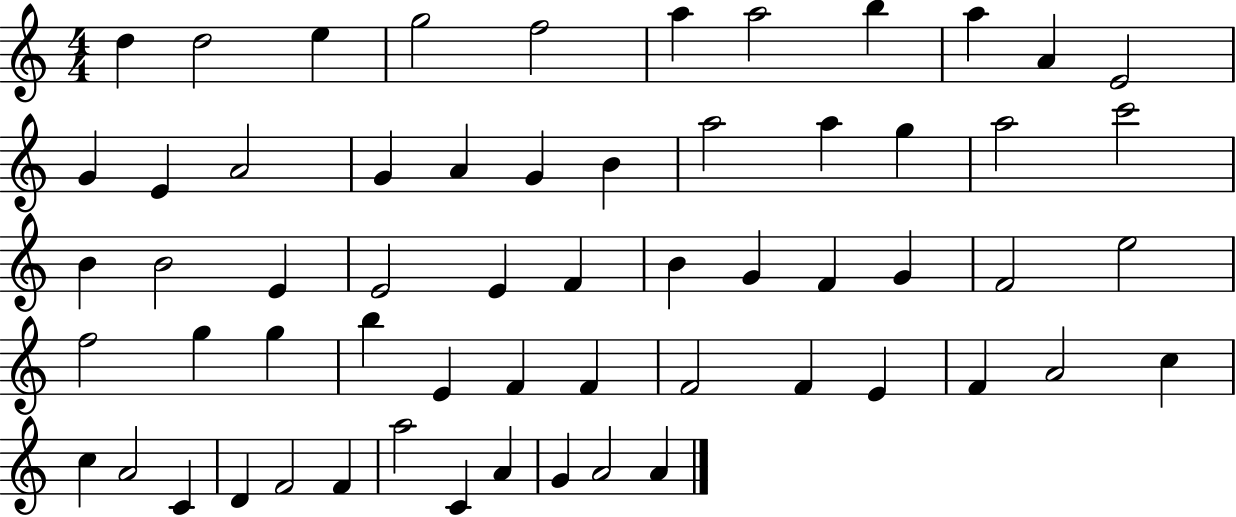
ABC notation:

X:1
T:
M:4/4
L:1/8
K:C
d2 d4 e2 | g4 f4 | a2 a4 b2 | a2 A2 E4 |
G2 E2 A4 | G2 A2 G2 B2 | a4 a2 g2 | a4 c'4 |
B2 B4 E2 | E4 E2 F2 | B2 G2 F2 G2 | F4 e4 |
f4 g2 g2 | b2 E2 F2 F2 | F4 F2 E2 | F2 A4 c2 |
c2 A4 C2 | D2 F4 F2 | a4 C2 A2 | G2 A4 A2 |]